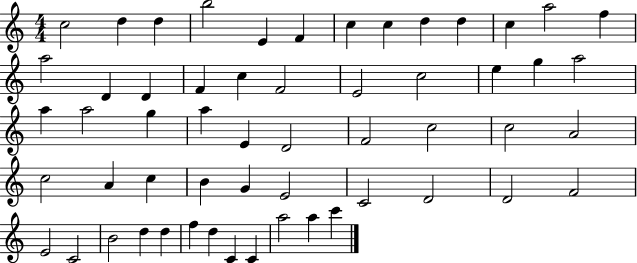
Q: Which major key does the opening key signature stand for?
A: C major